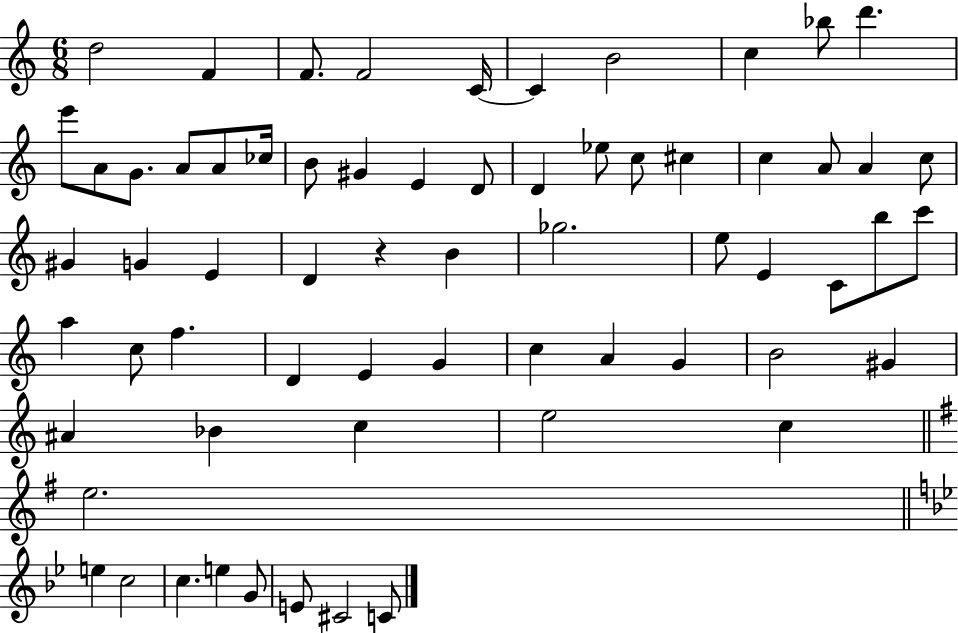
{
  \clef treble
  \numericTimeSignature
  \time 6/8
  \key c \major
  d''2 f'4 | f'8. f'2 c'16~ | c'4 b'2 | c''4 bes''8 d'''4. | \break e'''8 a'8 g'8. a'8 a'8 ces''16 | b'8 gis'4 e'4 d'8 | d'4 ees''8 c''8 cis''4 | c''4 a'8 a'4 c''8 | \break gis'4 g'4 e'4 | d'4 r4 b'4 | ges''2. | e''8 e'4 c'8 b''8 c'''8 | \break a''4 c''8 f''4. | d'4 e'4 g'4 | c''4 a'4 g'4 | b'2 gis'4 | \break ais'4 bes'4 c''4 | e''2 c''4 | \bar "||" \break \key g \major e''2. | \bar "||" \break \key g \minor e''4 c''2 | c''4. e''4 g'8 | e'8 cis'2 c'8 | \bar "|."
}